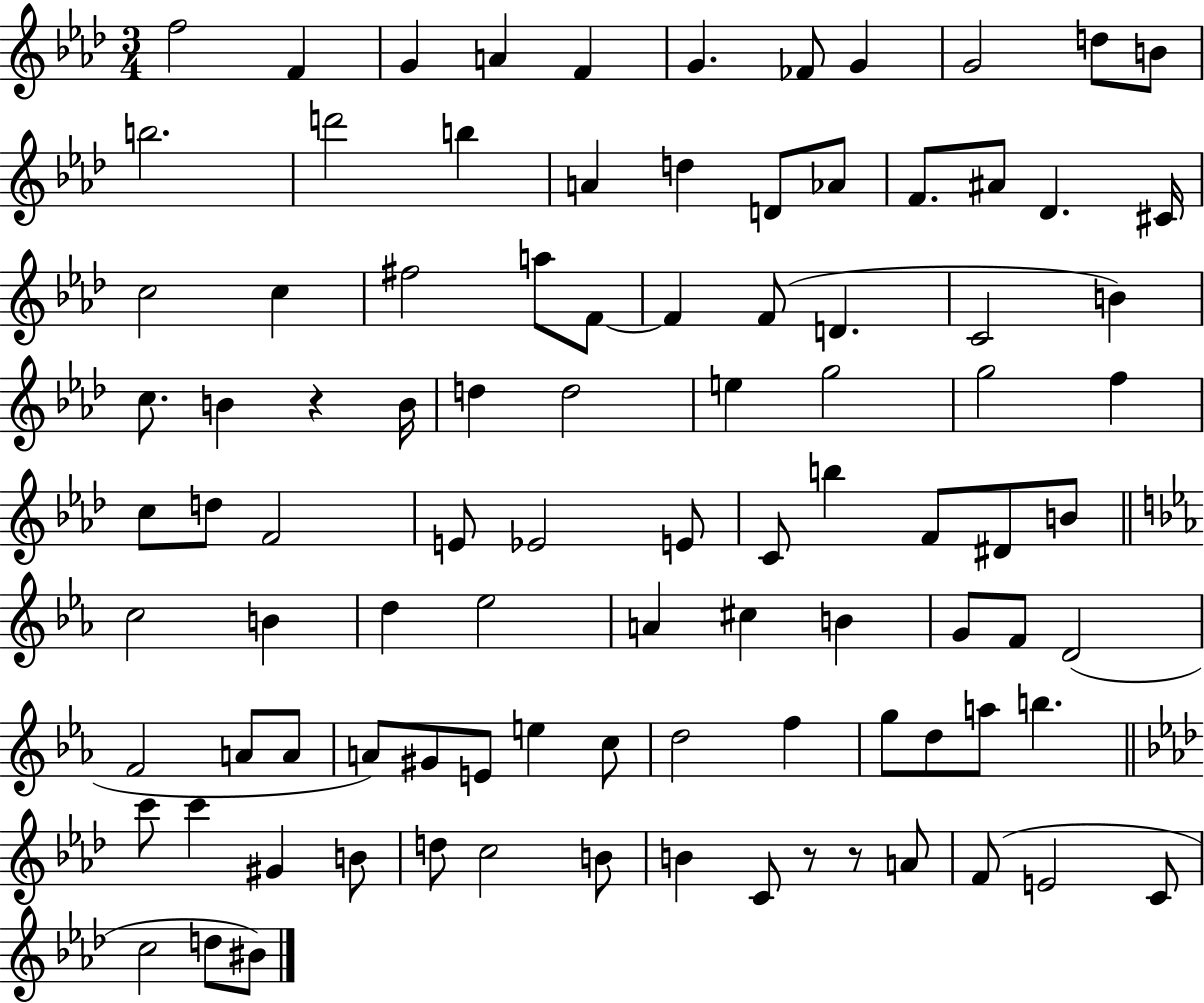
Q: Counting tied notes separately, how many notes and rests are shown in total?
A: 95